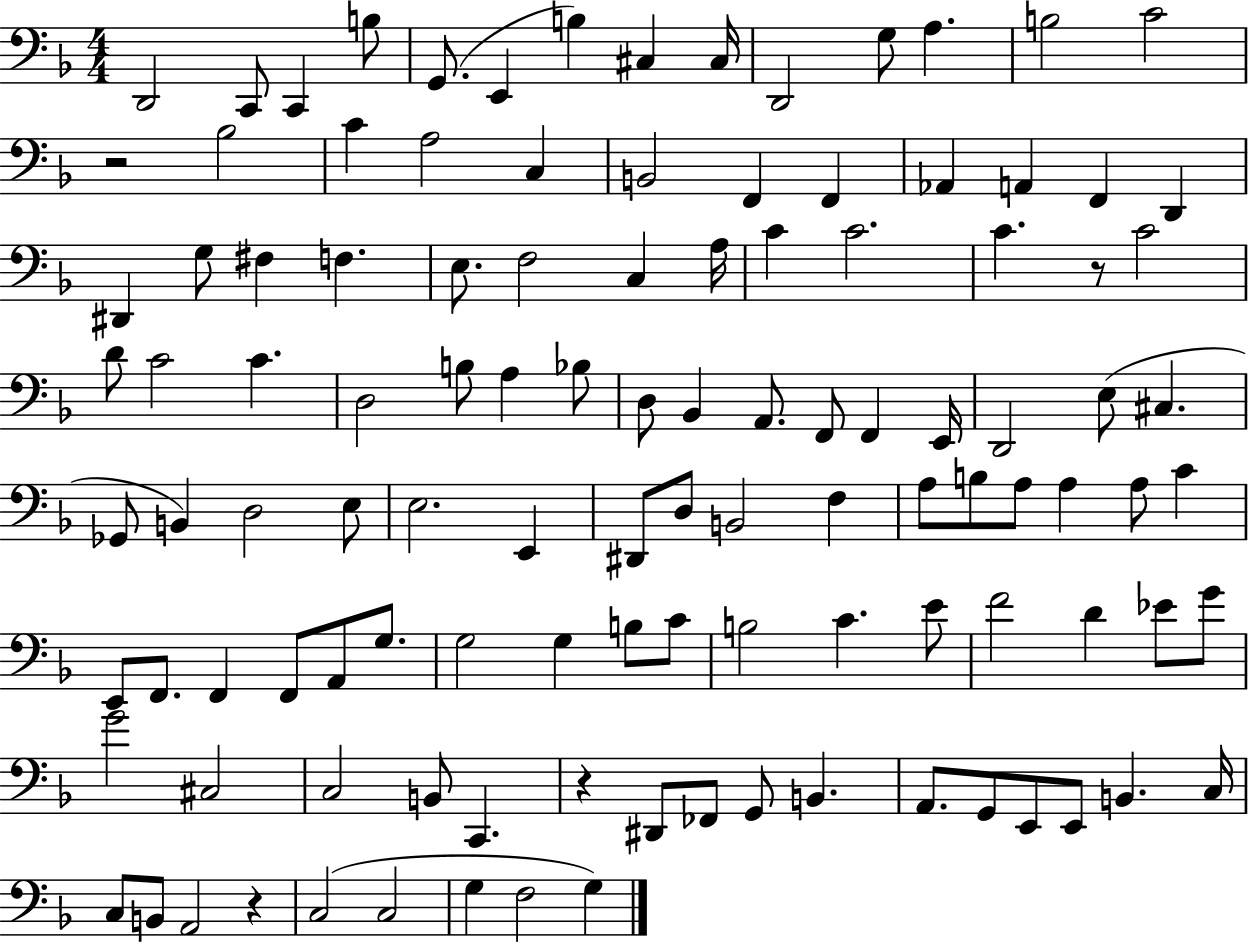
D2/h C2/e C2/q B3/e G2/e. E2/q B3/q C#3/q C#3/s D2/h G3/e A3/q. B3/h C4/h R/h Bb3/h C4/q A3/h C3/q B2/h F2/q F2/q Ab2/q A2/q F2/q D2/q D#2/q G3/e F#3/q F3/q. E3/e. F3/h C3/q A3/s C4/q C4/h. C4/q. R/e C4/h D4/e C4/h C4/q. D3/h B3/e A3/q Bb3/e D3/e Bb2/q A2/e. F2/e F2/q E2/s D2/h E3/e C#3/q. Gb2/e B2/q D3/h E3/e E3/h. E2/q D#2/e D3/e B2/h F3/q A3/e B3/e A3/e A3/q A3/e C4/q E2/e F2/e. F2/q F2/e A2/e G3/e. G3/h G3/q B3/e C4/e B3/h C4/q. E4/e F4/h D4/q Eb4/e G4/e G4/h C#3/h C3/h B2/e C2/q. R/q D#2/e Fb2/e G2/e B2/q. A2/e. G2/e E2/e E2/e B2/q. C3/s C3/e B2/e A2/h R/q C3/h C3/h G3/q F3/h G3/q